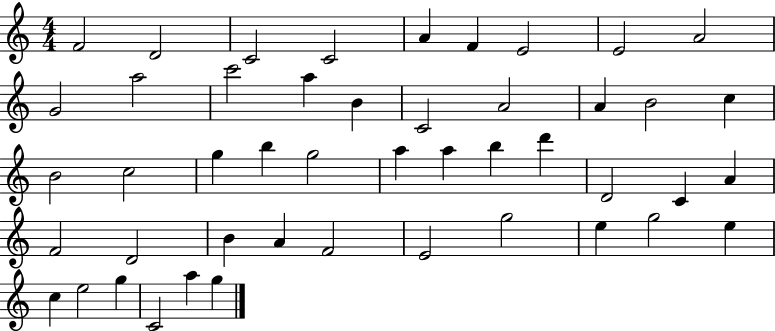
F4/h D4/h C4/h C4/h A4/q F4/q E4/h E4/h A4/h G4/h A5/h C6/h A5/q B4/q C4/h A4/h A4/q B4/h C5/q B4/h C5/h G5/q B5/q G5/h A5/q A5/q B5/q D6/q D4/h C4/q A4/q F4/h D4/h B4/q A4/q F4/h E4/h G5/h E5/q G5/h E5/q C5/q E5/h G5/q C4/h A5/q G5/q